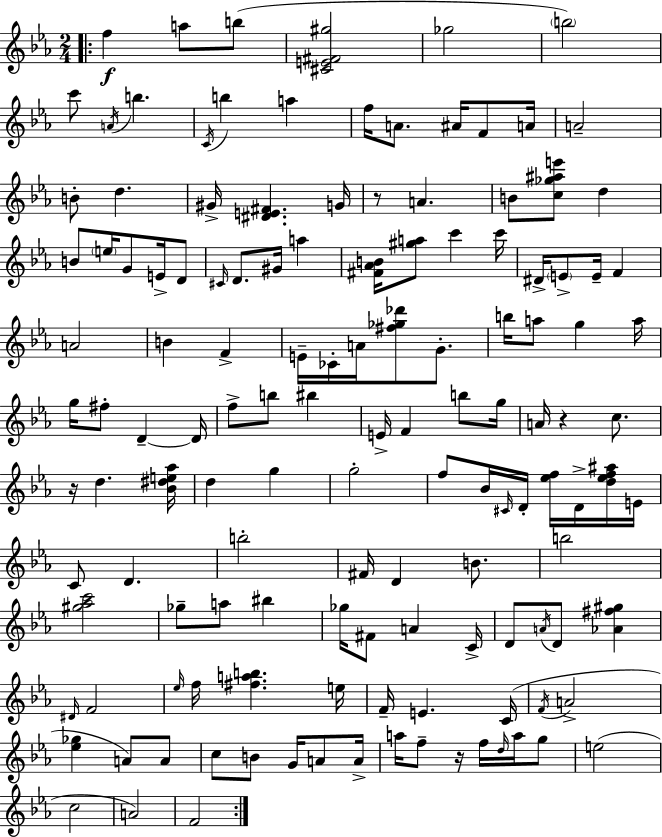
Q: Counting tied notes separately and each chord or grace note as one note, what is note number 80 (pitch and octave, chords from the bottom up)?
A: D4